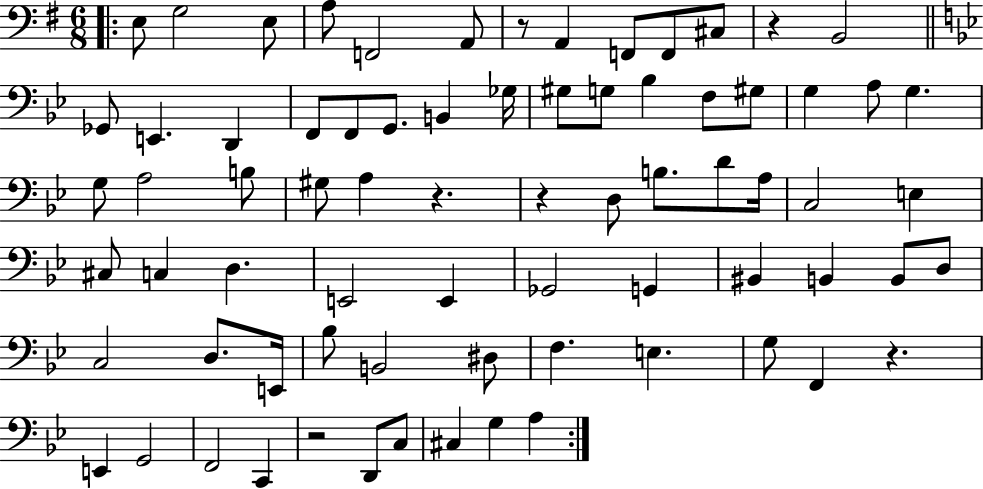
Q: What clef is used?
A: bass